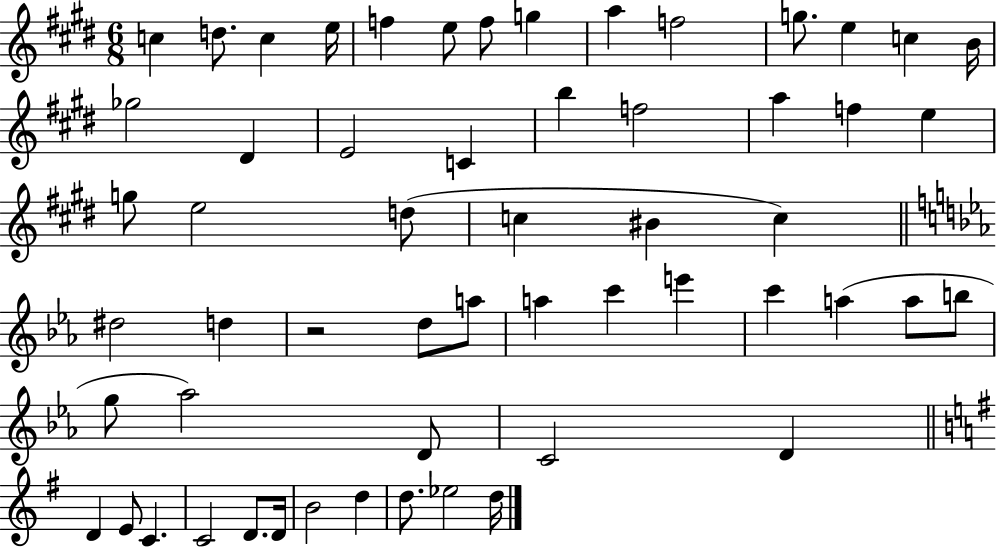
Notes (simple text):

C5/q D5/e. C5/q E5/s F5/q E5/e F5/e G5/q A5/q F5/h G5/e. E5/q C5/q B4/s Gb5/h D#4/q E4/h C4/q B5/q F5/h A5/q F5/q E5/q G5/e E5/h D5/e C5/q B#4/q C5/q D#5/h D5/q R/h D5/e A5/e A5/q C6/q E6/q C6/q A5/q A5/e B5/e G5/e Ab5/h D4/e C4/h D4/q D4/q E4/e C4/q. C4/h D4/e. D4/s B4/h D5/q D5/e. Eb5/h D5/s